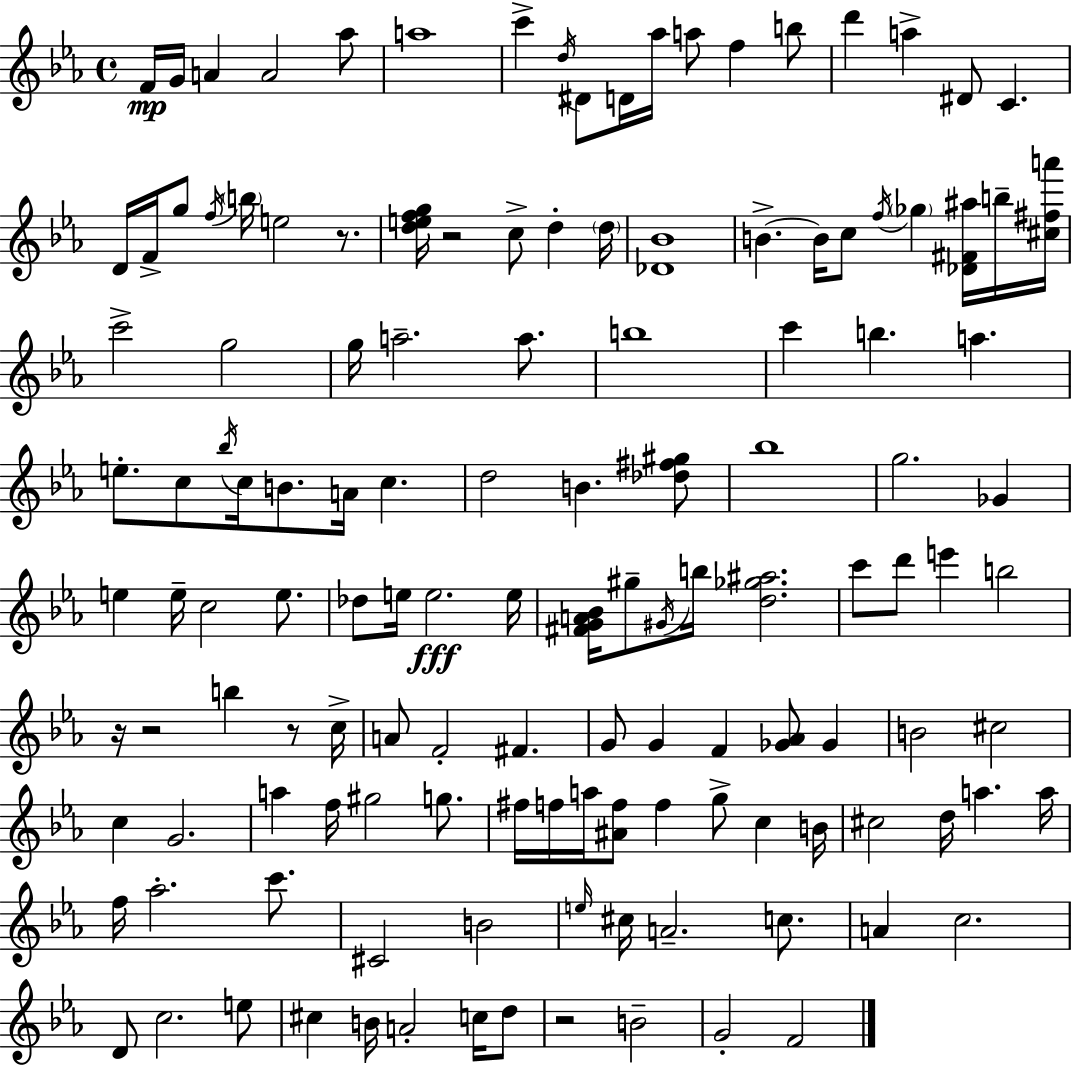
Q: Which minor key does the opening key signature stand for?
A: C minor